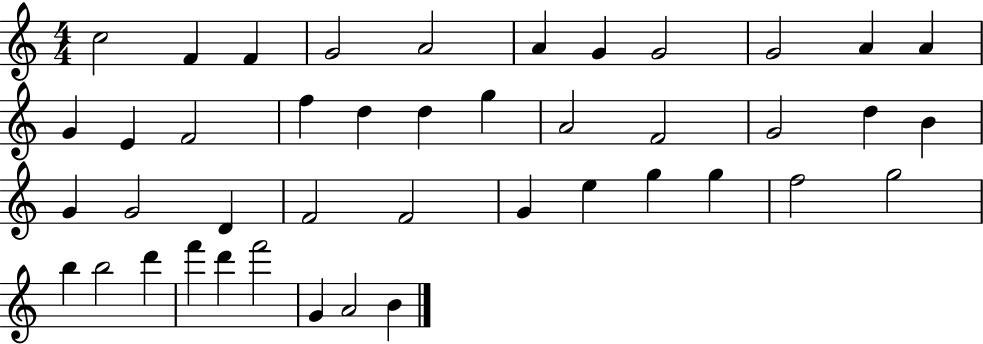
{
  \clef treble
  \numericTimeSignature
  \time 4/4
  \key c \major
  c''2 f'4 f'4 | g'2 a'2 | a'4 g'4 g'2 | g'2 a'4 a'4 | \break g'4 e'4 f'2 | f''4 d''4 d''4 g''4 | a'2 f'2 | g'2 d''4 b'4 | \break g'4 g'2 d'4 | f'2 f'2 | g'4 e''4 g''4 g''4 | f''2 g''2 | \break b''4 b''2 d'''4 | f'''4 d'''4 f'''2 | g'4 a'2 b'4 | \bar "|."
}